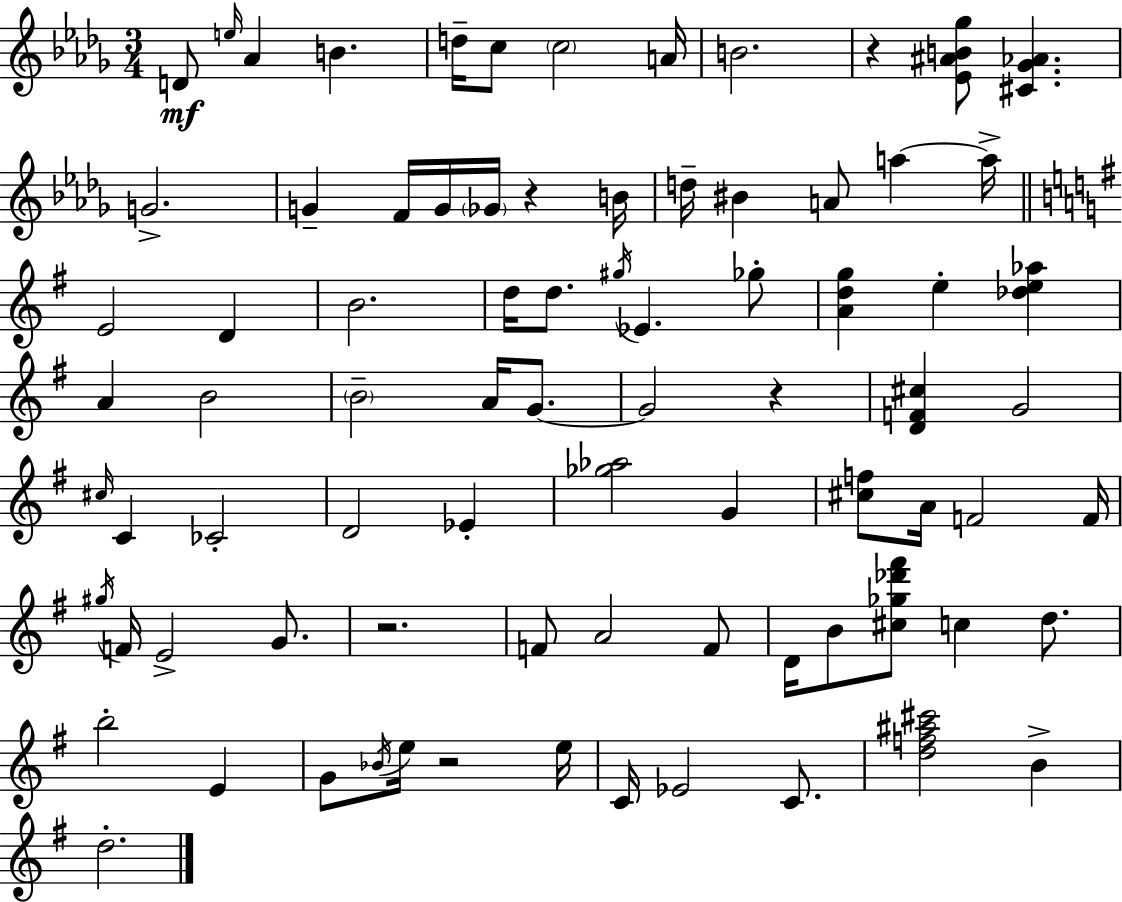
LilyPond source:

{
  \clef treble
  \numericTimeSignature
  \time 3/4
  \key bes \minor
  d'8\mf \grace { e''16 } aes'4 b'4. | d''16-- c''8 \parenthesize c''2 a'16 | b'2. | r4 <ees' ais' b' ges''>8 <cis' ges' aes'>4. | \break g'2.-> | g'4-- f'16 g'16 \parenthesize ges'16 r4 b'16 | d''16-- bis'4 a'8 a''4~ a''16-> | \bar "||" \break \key e \minor e'2 d'4 | b'2. | d''16 d''8. \acciaccatura { gis''16 } ees'4. ges''8-. | <a' d'' g''>4 e''4-. <des'' e'' aes''>4 | \break a'4 b'2 | \parenthesize b'2-- a'16 g'8.~ | g'2 r4 | <d' f' cis''>4 g'2 | \break \grace { cis''16 } c'4 ces'2-. | d'2 ees'4-. | <ges'' aes''>2 g'4 | <cis'' f''>8 a'16 f'2 f'16 | \break \acciaccatura { gis''16 } f'16 e'2-> g'8. | r2. | f'8 a'2 f'8 | d'16 b'8 <cis'' ges'' des''' fis'''>8 c''4 d''8. | \break b''2-. e'4 | g'8 \acciaccatura { bes'16 } e''16 r2 e''16 | c'16 ees'2 c'8. | <d'' f'' ais'' cis'''>2 b'4-> | \break d''2.-. | \bar "|."
}